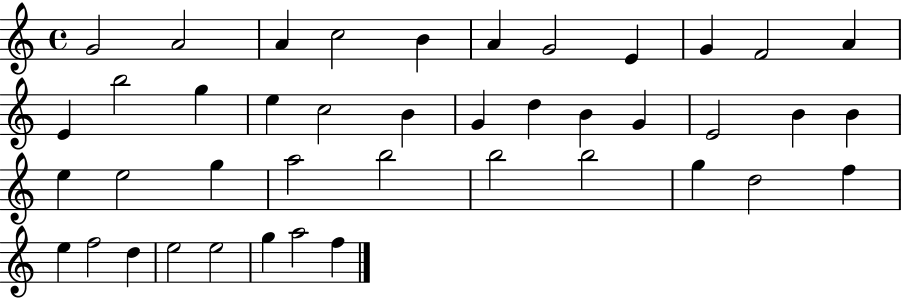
X:1
T:
M:C
L:1/8
K:C
G4 A4 | A2 c4 B2 | A2 G4 E2 | G2 F4 A2 |
E2 b4 g2 | e2 c4 B2 | G2 d2 B2 G2 | E4 B2 B2 |
e2 e4 g2 | a4 b4 | b4 b4 | g2 d4 f2 |
e2 f4 d2 | e4 e4 | g2 a4 f2 |]